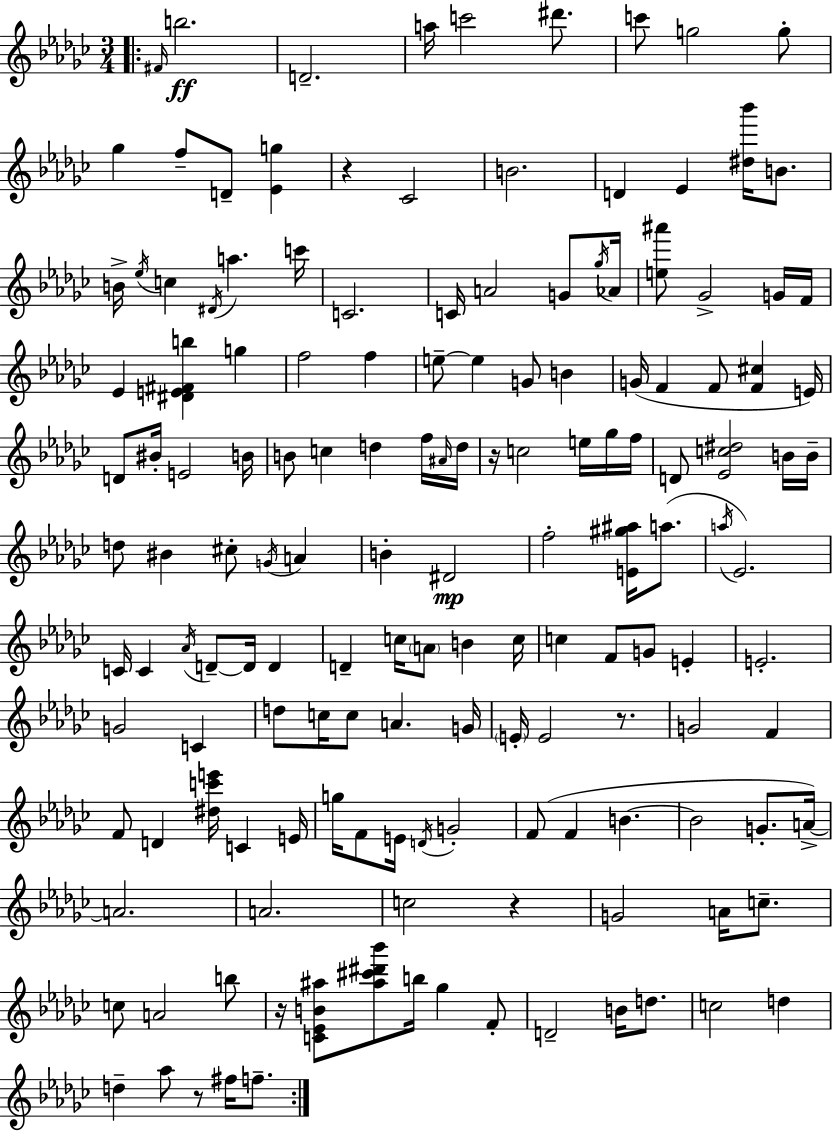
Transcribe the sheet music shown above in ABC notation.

X:1
T:
M:3/4
L:1/8
K:Ebm
|: {^F/2} !ff!=b6 | !tenuto!=D6 | =a/2 =c'4 ^d'3/2 | =c' =g4 .=g |
g2 !tenuto!f !tenuto!=D [E=g]2 | z2 C4 | =B6 | =D2 E2 [^db']/2 =B3/2 |
!accent!=B/2 {/e/2} =c2 {/^D/2} =a3 =c'/2 | =C6 | =C/2 =A4 =G {/_g/2} _A/2 | [=e^a'] !accent!G4 =G/2 F/2 |
E2 [^D=E^F=b]2 =g2 | f4 f2 | !tenuto!=e- =e2 =G =B2 | (=G/2 F2 F [F^c]2 =E/2) |
=D .^B/2 =E4 =B/2 | =B =c2 =d2 f/2 {^A/2} =d/2 | z/2 =c4 =e/2 g/2 f/2 | =D [E=c^d]4 =B/2 !tenuto!=B/2 |
=d ^B2 .^c {/=G/2} =A2 | .=B2 !mp!^D4 | .f4 [=E^g^a]/2 (=a3/2 | {/=a/2} E6) |
=C/2 =C2 {/A/2} !tenuto!=D- =D/2 =D2 | !tenuto!=D2 =c/2 =A =B2 =c/2 | =c2 F =G .=E2 | .=E6 |
=G4 =C2 | =d =c/2 =c =A3 =G/2 | .=E/2 =E4 z3/2 | =G4 F2 |
F =D2 [^d=c'=e']/2 =C2 =E/2 | =g/2 F =E/2 {/=D/2} .=G4 | (F F2 =B3- | =B4 .=G3/2 !accent!=A/2-) |
=A6 | =A6 | =c4 z2 | =G4 =A/2 !tenuto!=c3/2 |
=c =A4 =b | z/2 [=CE=B^a] [^a^c'^d'_b'] =b/2 g2 .F | !tenuto!=D4 =B/2 =d3/2 | =c4 =d2 |
!tenuto!=d2 a z ^f/2 !tenuto!=f3/2 :|